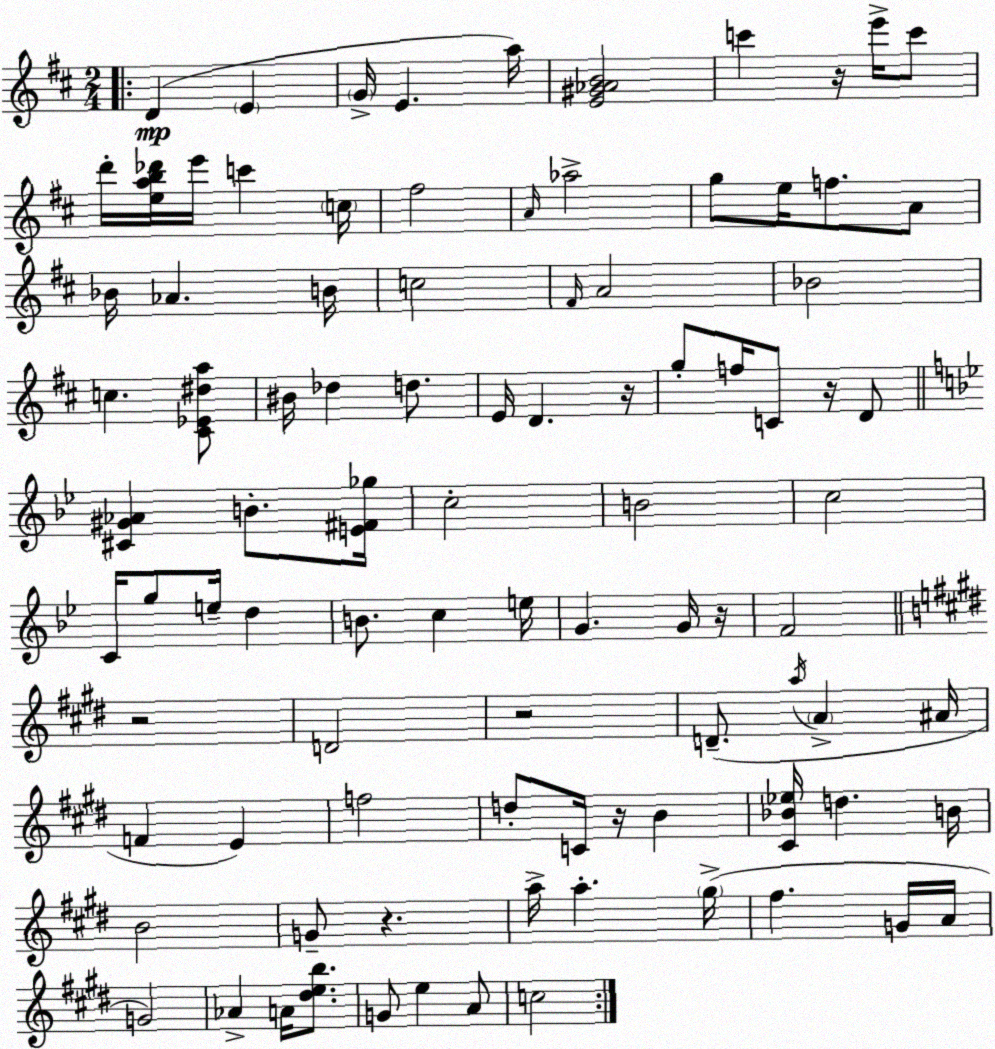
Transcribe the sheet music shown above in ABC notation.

X:1
T:
M:2/4
L:1/8
K:D
|: (!mp!D2 E2 | !accent!G/2 E3 a/2) | [E^G_AB]4 | =c'2 z/2 !accent!e'/2 =c' |
.d'/2 [eab_d']/2 e'/2 =c'2 =c/2 | f4 | {A/2} !accent!_a4 | g e/2 =f3/2 A |
_B/2 _A3 =B/2 | =c4 | {F/2} A4 | _B4 |
=c3 [^C_E^da] | ^B/2 _d2 =d3/2 | E/2 D3 z/2 | .g =f/2 =C z/2 D ||
K:Gm
[^C^G_A]2 .=B3/2 [=E^F_g]/2 | .c4 | =B4 | c4 |
C/2 g !tenuto!=e/2 d2 | =B3/2 c2 =e/2 | G3 G/2 z/2 | F4 ||
K:E
z4 | =D4 | z4 | (!tenuto!=D3/2 {/a/2} !accent!A2 ^A/2 |
=F2 E2) | =f4 | .=d =C/2 z/2 B2 | [C_B_e]/2 =d3 =B/2 |
B4 | !tenuto!=G z3 | !accent!a/2 .a3 (!accent!g/2 | f3 =G/2 A/2 |
=G4) | !accent!_A2 =A/2 [deb]3/2 | =G e2 A | =c4 :|